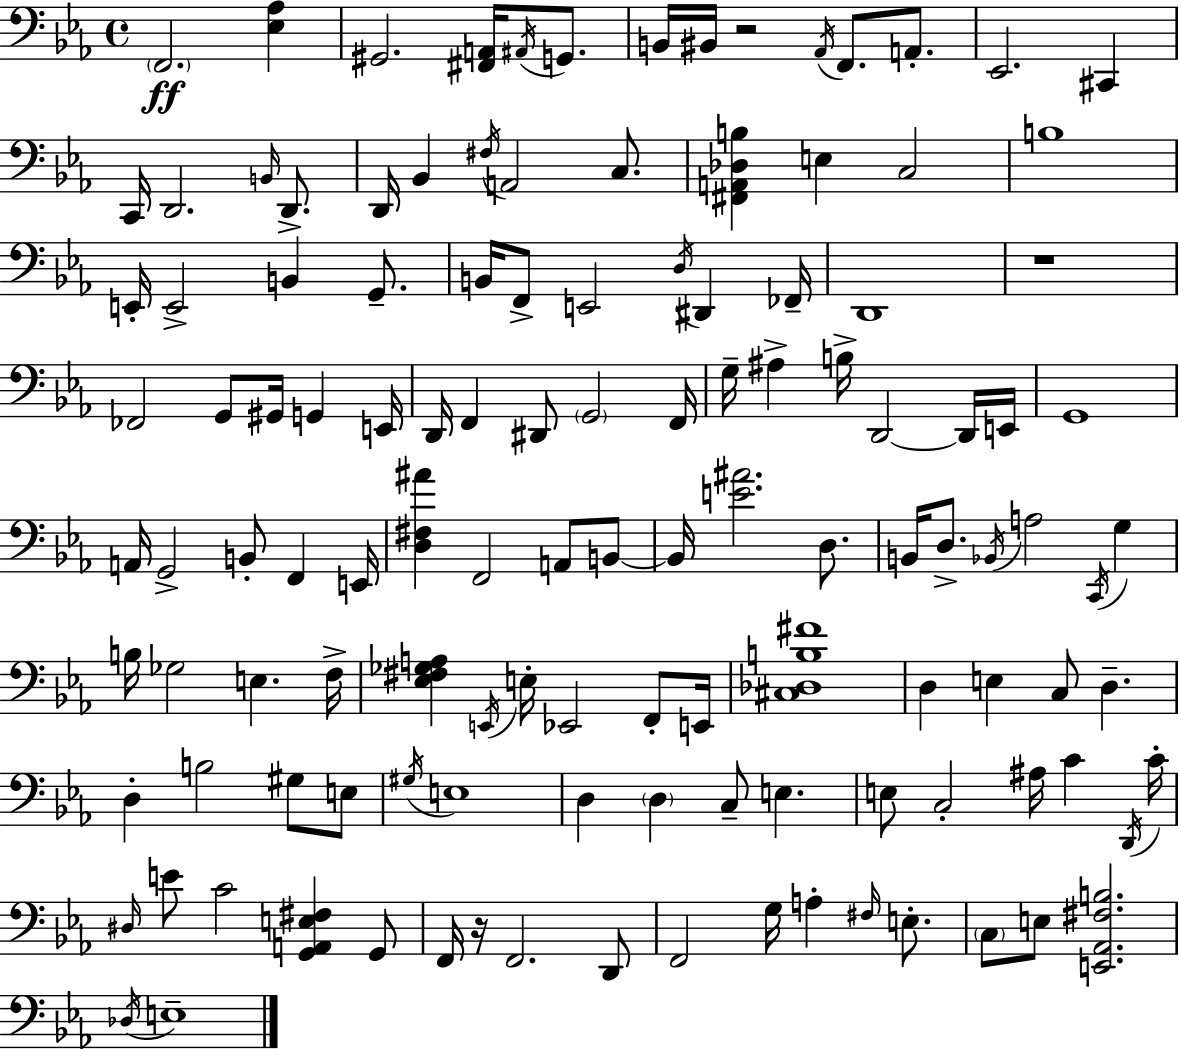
{
  \clef bass
  \time 4/4
  \defaultTimeSignature
  \key ees \major
  \parenthesize f,2.\ff <ees aes>4 | gis,2. <fis, a,>16 \acciaccatura { ais,16 } g,8. | b,16 bis,16 r2 \acciaccatura { aes,16 } f,8. a,8.-. | ees,2. cis,4 | \break c,16 d,2. \grace { b,16 } d,8.-> | d,16 bes,4 \acciaccatura { fis16 } a,2 c8. | <fis, a, des b>4 e4 c2 | b1 | \break e,16-. e,2-> b,4 g,8.-- | b,16 f,8-> e,2 \acciaccatura { d16 } dis,4 fes,16-- | d,1 | r1 | \break fes,2 g,8 gis,16 g,4 e,16 | d,16 f,4 dis,8 \parenthesize g,2 f,16 | g16-- ais4-> b16-> d,2~ d,16 e,16 | g,1 | \break a,16 g,2-> b,8-. f,4 e,16 | <d fis ais'>4 f,2 a,8 b,8~ | b,16 <e' ais'>2. d8. | b,16 d8.-> \acciaccatura { bes,16 } a2 \acciaccatura { c,16 } g4 | \break b16 ges2 e4. f16-> | <ees fis ges a>4 \acciaccatura { e,16 } e16-. ees,2 f,8-. e,16 | <cis des b fis'>1 | d4 e4 c8 d4.-- | \break d4-. b2 gis8 e8 | \acciaccatura { gis16 } e1 | d4 \parenthesize d4 c8-- e4. | e8 c2-. ais16 c'4 \acciaccatura { d,16 } c'16-. | \break \grace { dis16 } e'8 c'2 <g, a, e fis>4 g,8 | f,16 r16 f,2. d,8 | f,2 g16 a4-. \grace { fis16 } e8.-. | \parenthesize c8 e8 <e, aes, fis b>2. | \break \acciaccatura { des16 } e1-- | \bar "|."
}